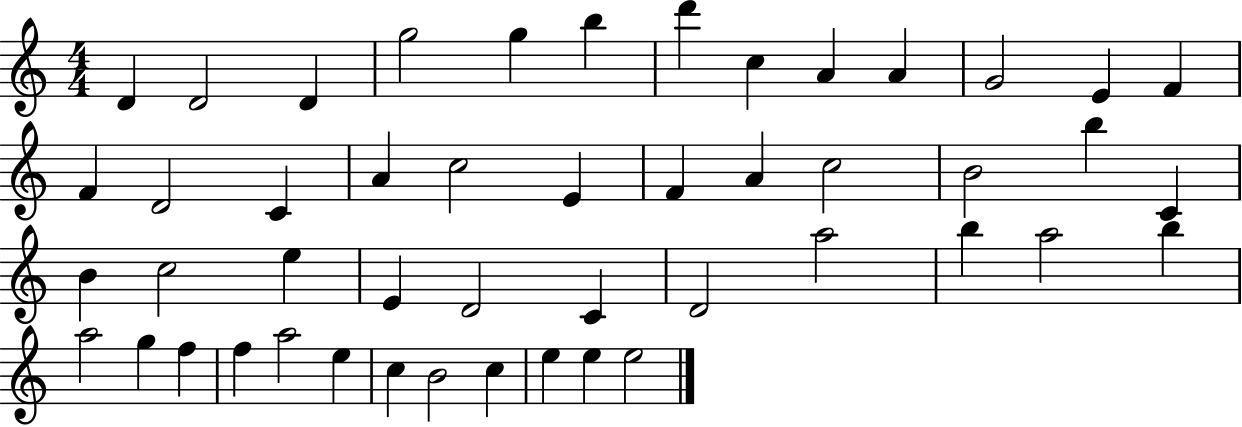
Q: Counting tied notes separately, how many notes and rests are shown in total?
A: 48